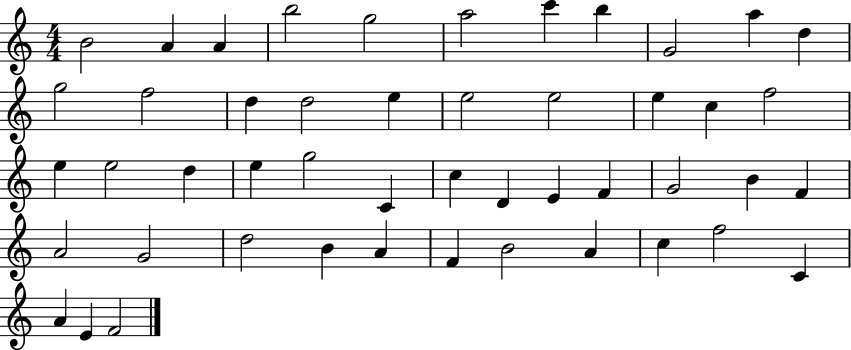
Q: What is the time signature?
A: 4/4